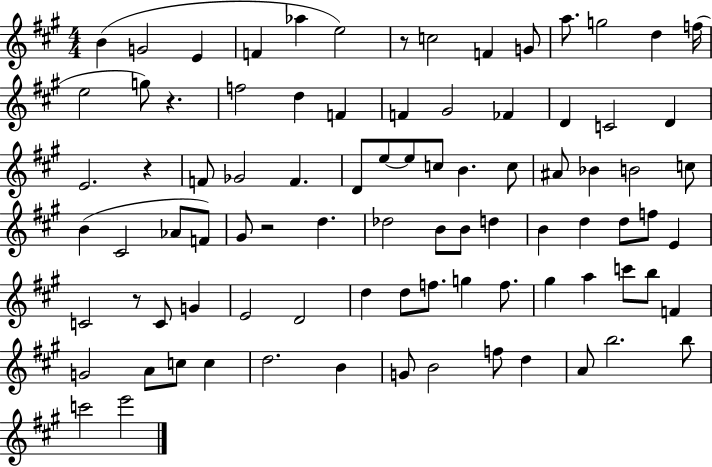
{
  \clef treble
  \numericTimeSignature
  \time 4/4
  \key a \major
  b'4( g'2 e'4 | f'4 aes''4 e''2) | r8 c''2 f'4 g'8 | a''8. g''2 d''4 f''16( | \break e''2 g''8) r4. | f''2 d''4 f'4 | f'4 gis'2 fes'4 | d'4 c'2 d'4 | \break e'2. r4 | f'8 ges'2 f'4. | d'8 e''8~ e''8 c''8 b'4. c''8 | ais'8 bes'4 b'2 c''8 | \break b'4( cis'2 aes'8 f'8) | gis'8 r2 d''4. | des''2 b'8 b'8 d''4 | b'4 d''4 d''8 f''8 e'4 | \break c'2 r8 c'8 g'4 | e'2 d'2 | d''4 d''8 f''8. g''4 f''8. | gis''4 a''4 c'''8 b''8 f'4 | \break g'2 a'8 c''8 c''4 | d''2. b'4 | g'8 b'2 f''8 d''4 | a'8 b''2. b''8 | \break c'''2 e'''2 | \bar "|."
}